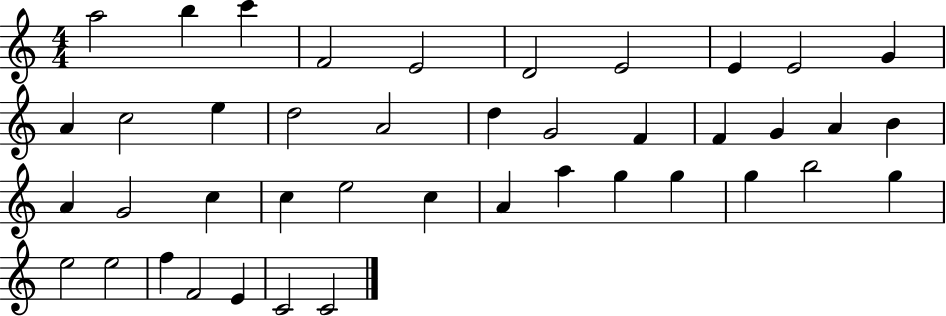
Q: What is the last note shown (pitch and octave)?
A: C4